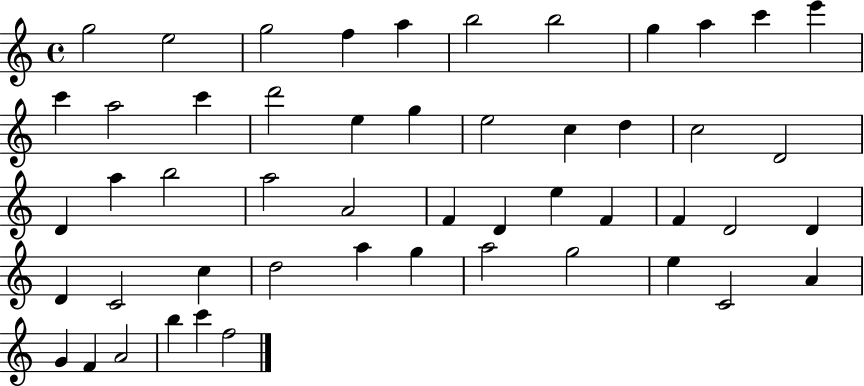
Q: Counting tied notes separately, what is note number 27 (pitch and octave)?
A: A4